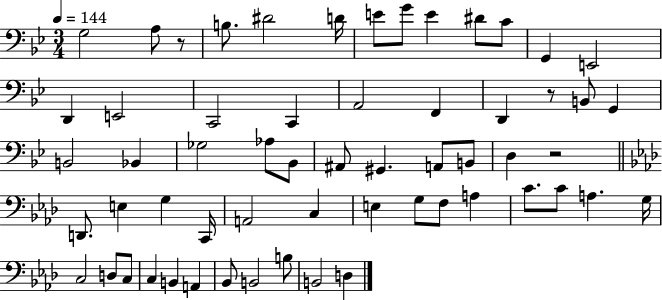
G3/h A3/e R/e B3/e. D#4/h D4/s E4/e G4/e E4/q D#4/e C4/e G2/q E2/h D2/q E2/h C2/h C2/q A2/h F2/q D2/q R/e B2/e G2/q B2/h Bb2/q Gb3/h Ab3/e Bb2/e A#2/e G#2/q. A2/e B2/e D3/q R/h D2/e. E3/q G3/q C2/s A2/h C3/q E3/q G3/e F3/e A3/q C4/e. C4/e A3/q. G3/s C3/h D3/e C3/e C3/q B2/q A2/q Bb2/e B2/h B3/e B2/h D3/q